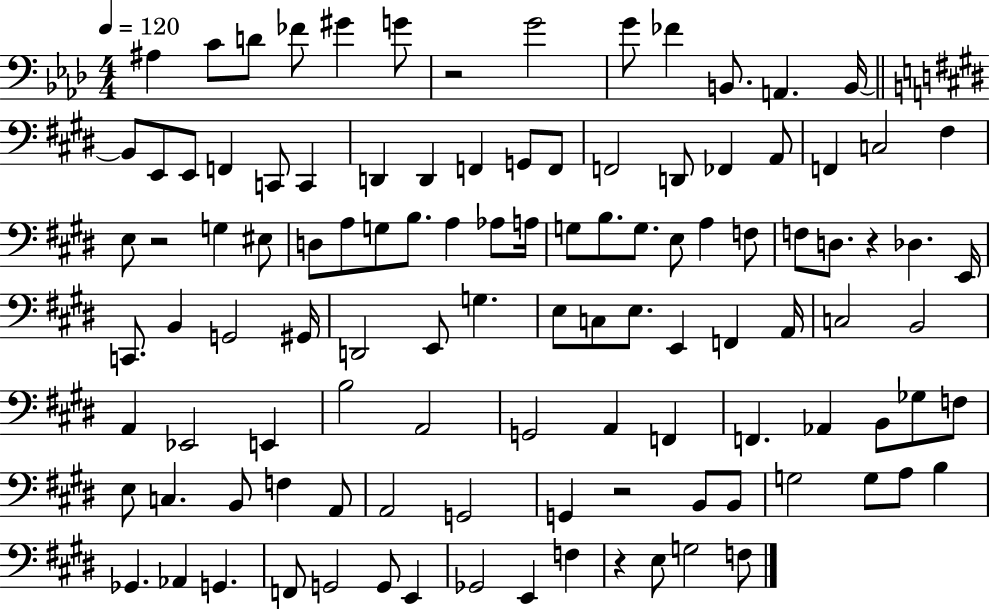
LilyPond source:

{
  \clef bass
  \numericTimeSignature
  \time 4/4
  \key aes \major
  \tempo 4 = 120
  ais4 c'8 d'8 fes'8 gis'4 g'8 | r2 g'2 | g'8 fes'4 b,8. a,4. b,16~ | \bar "||" \break \key e \major b,8 e,8 e,8 f,4 c,8 c,4 | d,4 d,4 f,4 g,8 f,8 | f,2 d,8 fes,4 a,8 | f,4 c2 fis4 | \break e8 r2 g4 eis8 | d8 a8 g8 b8. a4 aes8 a16 | g8 b8. g8. e8 a4 f8 | f8 d8. r4 des4. e,16 | \break c,8. b,4 g,2 gis,16 | d,2 e,8 g4. | e8 c8 e8. e,4 f,4 a,16 | c2 b,2 | \break a,4 ees,2 e,4 | b2 a,2 | g,2 a,4 f,4 | f,4. aes,4 b,8 ges8 f8 | \break e8 c4. b,8 f4 a,8 | a,2 g,2 | g,4 r2 b,8 b,8 | g2 g8 a8 b4 | \break ges,4. aes,4 g,4. | f,8 g,2 g,8 e,4 | ges,2 e,4 f4 | r4 e8 g2 f8 | \break \bar "|."
}